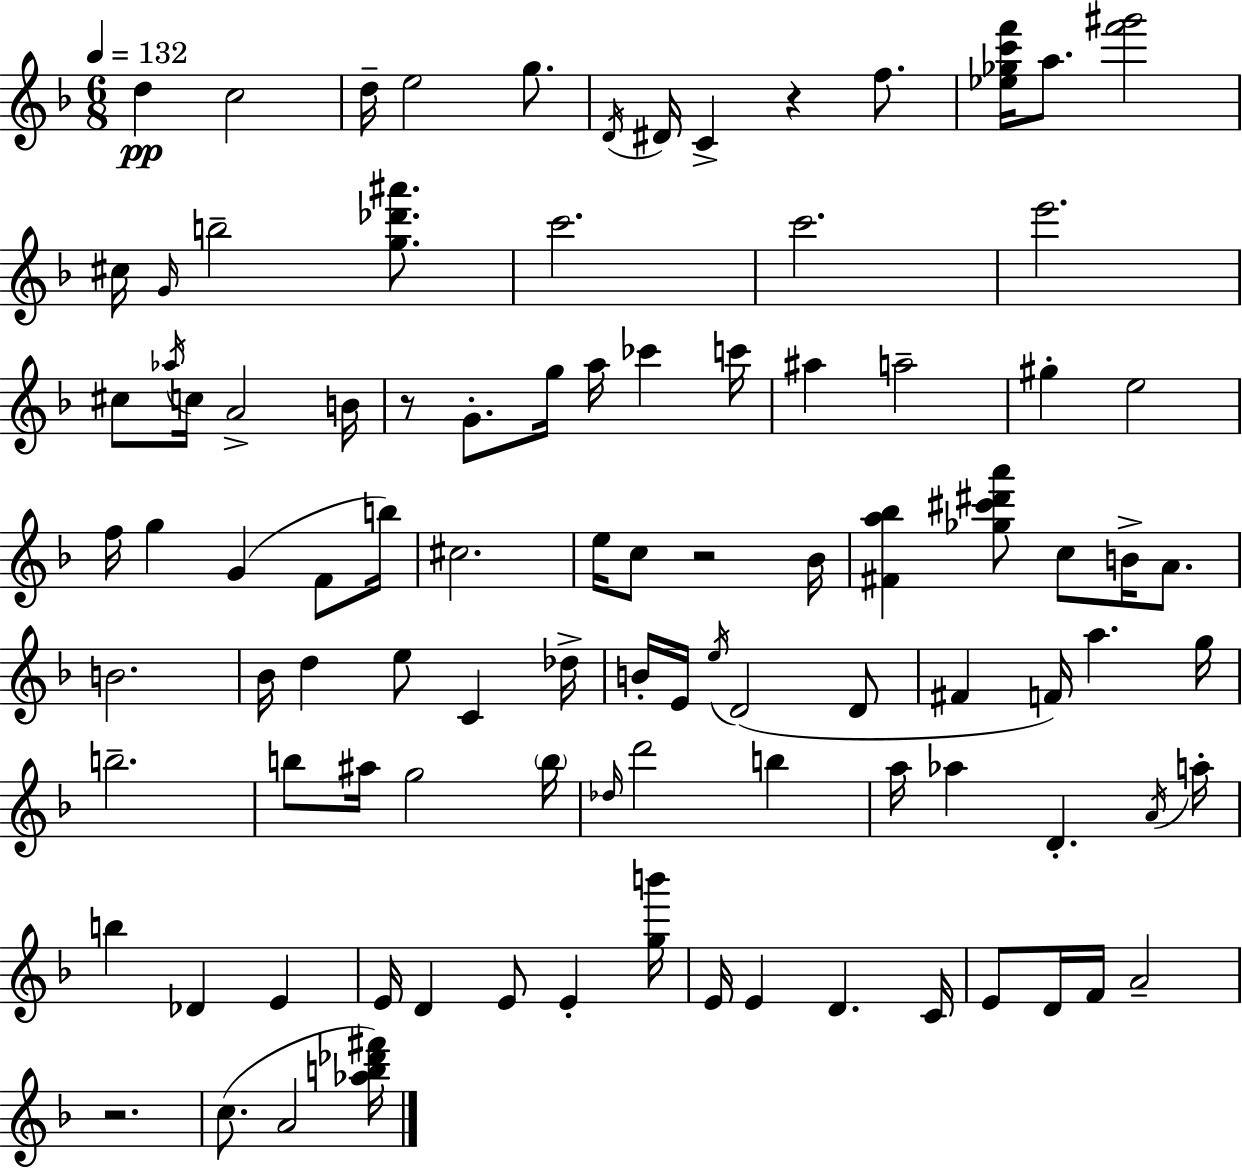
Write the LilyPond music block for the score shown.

{
  \clef treble
  \numericTimeSignature
  \time 6/8
  \key f \major
  \tempo 4 = 132
  d''4\pp c''2 | d''16-- e''2 g''8. | \acciaccatura { d'16 } dis'16 c'4-> r4 f''8. | <ees'' ges'' c''' f'''>16 a''8. <f''' gis'''>2 | \break cis''16 \grace { g'16 } b''2-- <g'' des''' ais'''>8. | c'''2. | c'''2. | e'''2. | \break cis''8 \acciaccatura { aes''16 } c''16 a'2-> b'16 | r8 g'8.-. g''16 a''16 ces'''4 c'''16 | ais''4 a''2-- | gis''4-. e''2 | \break f''16 g''4 g'4( f'8 b''16) | cis''2. | e''16 c''8 r2 bes'16 | <fis' a'' bes''>4 <ges'' cis''' dis''' a'''>8 c''8 b'16-> a'8. | \break b'2. | bes'16 d''4 e''8 c'4 des''16-> | b'16-. e'16 \acciaccatura { e''16 }( d'2 d'8 | fis'4 f'16) a''4. g''16 | \break b''2.-- | b''8 ais''16 g''2 \parenthesize b''16 | \grace { des''16 } d'''2 b''4 | a''16 aes''4 d'4.-. \acciaccatura { a'16 } a''16-. | \break b''4 des'4 e'4 | e'16 d'4 e'8 e'4-. <g'' b'''>16 | e'16 e'4 d'4. c'16 | e'8 d'16 f'16 a'2-- | \break r2. | c''8.( a'2 <aes'' b'' des''' fis'''>16) | \bar "|."
}